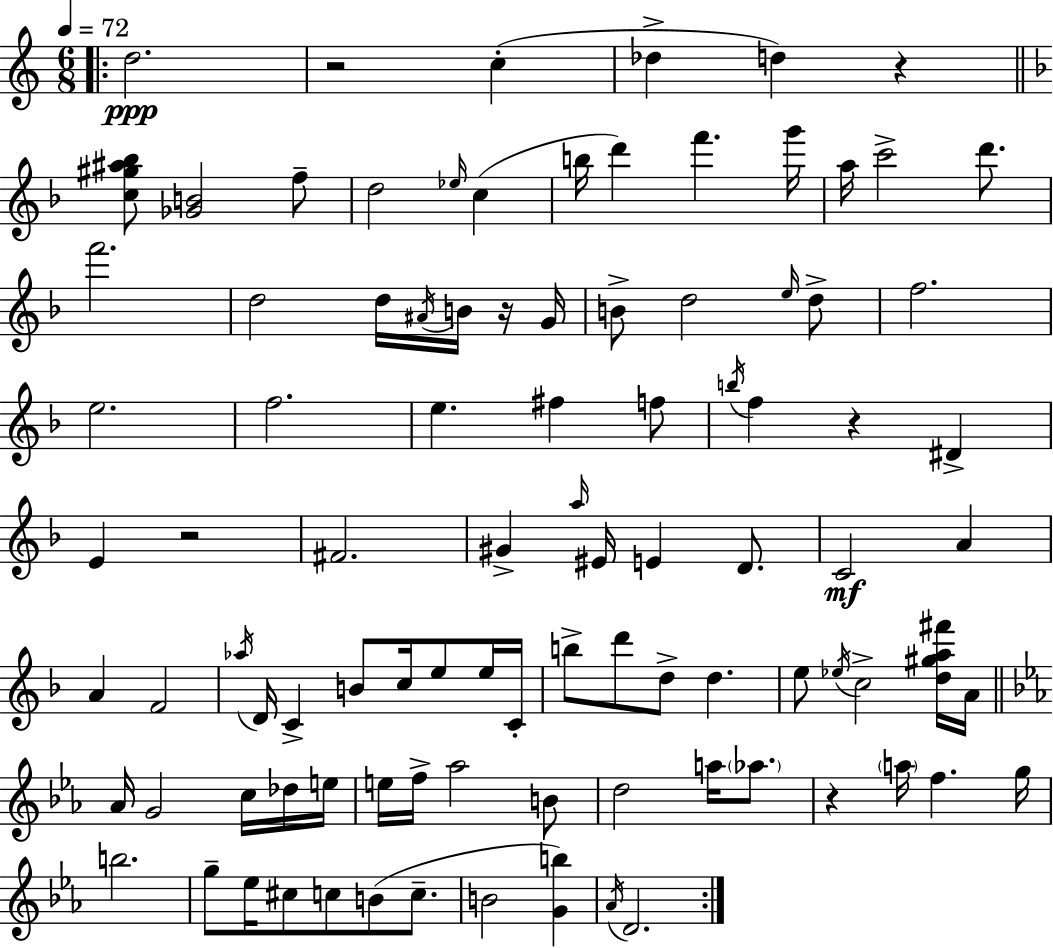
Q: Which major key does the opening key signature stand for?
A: C major